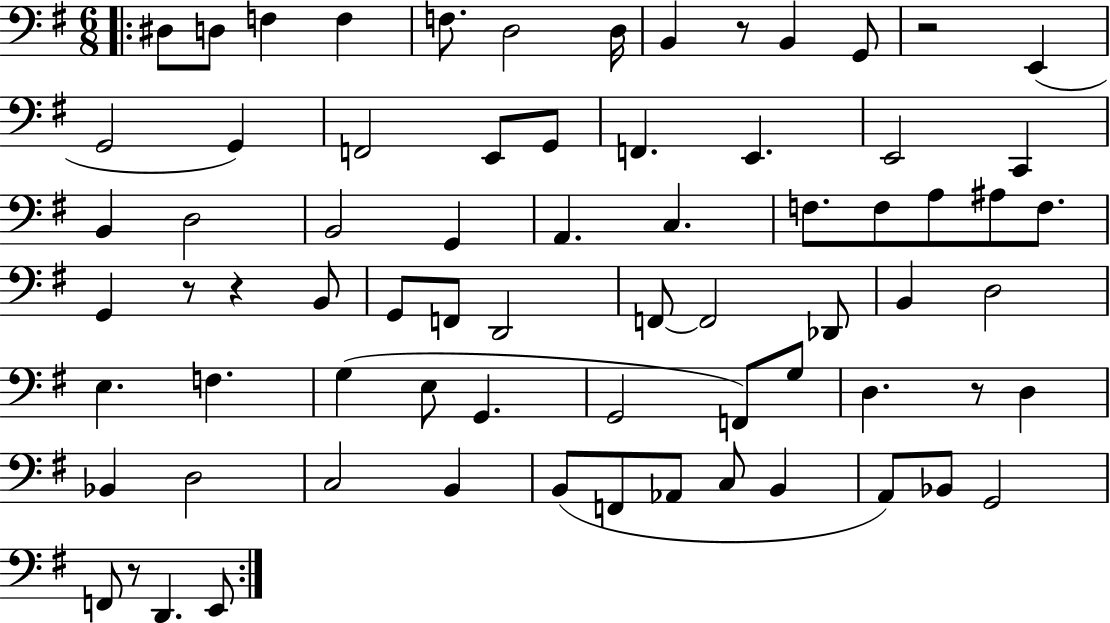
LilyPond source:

{
  \clef bass
  \numericTimeSignature
  \time 6/8
  \key g \major
  \repeat volta 2 { \bar ".|:" dis8 d8 f4 f4 | f8. d2 d16 | b,4 r8 b,4 g,8 | r2 e,4( | \break g,2 g,4) | f,2 e,8 g,8 | f,4. e,4. | e,2 c,4 | \break b,4 d2 | b,2 g,4 | a,4. c4. | f8. f8 a8 ais8 f8. | \break g,4 r8 r4 b,8 | g,8 f,8 d,2 | f,8~ f,2 des,8 | b,4 d2 | \break e4. f4. | g4( e8 g,4. | g,2 f,8) g8 | d4. r8 d4 | \break bes,4 d2 | c2 b,4 | b,8( f,8 aes,8 c8 b,4 | a,8) bes,8 g,2 | \break f,8 r8 d,4. e,8 | }
}